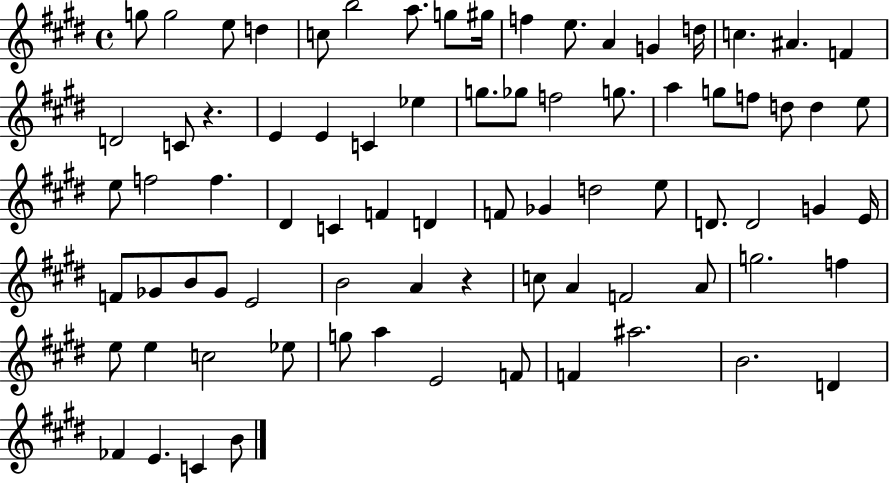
{
  \clef treble
  \time 4/4
  \defaultTimeSignature
  \key e \major
  g''8 g''2 e''8 d''4 | c''8 b''2 a''8. g''8 gis''16 | f''4 e''8. a'4 g'4 d''16 | c''4. ais'4. f'4 | \break d'2 c'8 r4. | e'4 e'4 c'4 ees''4 | g''8. ges''8 f''2 g''8. | a''4 g''8 f''8 d''8 d''4 e''8 | \break e''8 f''2 f''4. | dis'4 c'4 f'4 d'4 | f'8 ges'4 d''2 e''8 | d'8. d'2 g'4 e'16 | \break f'8 ges'8 b'8 ges'8 e'2 | b'2 a'4 r4 | c''8 a'4 f'2 a'8 | g''2. f''4 | \break e''8 e''4 c''2 ees''8 | g''8 a''4 e'2 f'8 | f'4 ais''2. | b'2. d'4 | \break fes'4 e'4. c'4 b'8 | \bar "|."
}